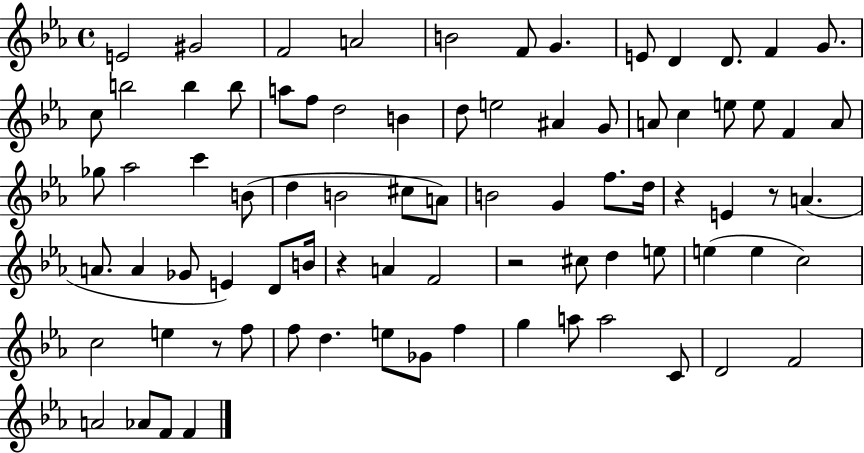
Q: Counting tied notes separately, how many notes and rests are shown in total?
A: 81